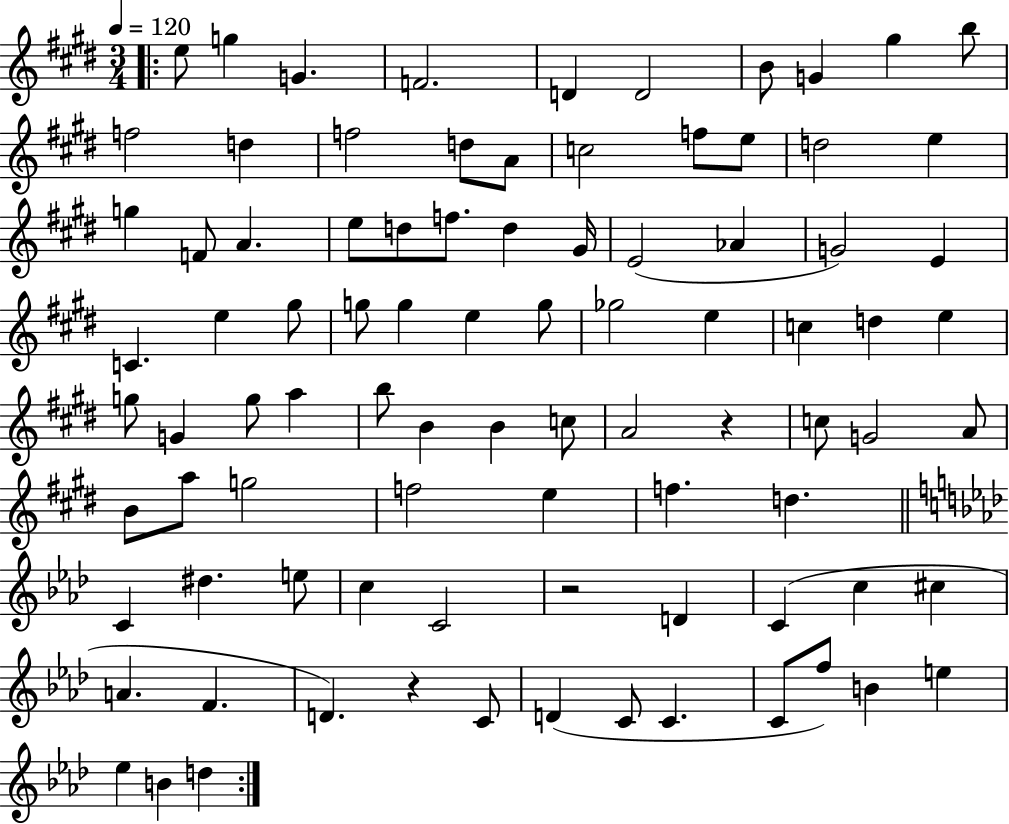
X:1
T:
M:3/4
L:1/8
Q:1/4=120
K:E
|: e =g2 =G3 | =F6 | =D2 =D4 | B =G2 ^g2 b |
=f4 =d2 | =f4 =d A | =c4 =f e | =d4 e2 |
=g2 =F A3 | e =d =f3/2 =d2 G/2 | (E4 _A2 | =G4) E2 |
=C3 e2 g | =g =g2 e2 =g | _g4 e2 | =c2 =d2 e2 |
=g =G2 =g a2 | b B2 B2 =c | A4 z2 | =c =G4 A |
B a =g4 | =f4 e2 | =f3 =d3 ||
K:Ab
C2 ^d3 =e | c2 C4 | z4 =D2 | (C2 c2 ^c2 |
=A3 F3 | =D3) z2 C | (=D2 C C3 | C f) =B2 =e2 |
e2 =B2 =d2 :|